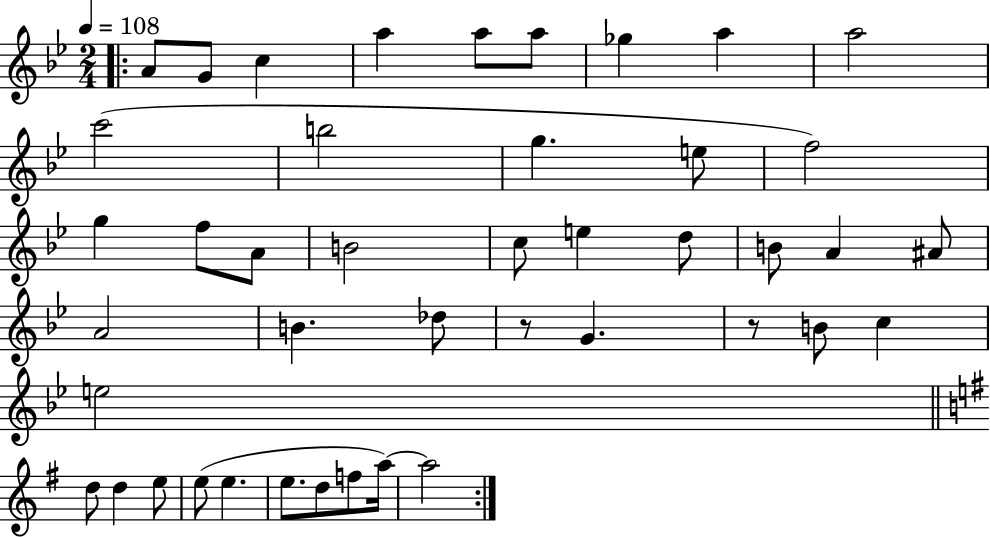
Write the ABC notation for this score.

X:1
T:
M:2/4
L:1/8
Q:1/4=108
K:Bb
|: A G c2 | a2 a a | _g2 a2 | a4 |
(c'4 | =b4 | g3 =e | f4) |
g2 f A | =B4 | c =e2 d | =B A2 ^A |
A4 | =B3 _d | z G3 | z =B c2 |
=e4 ||
K:G
d d2 e | (e e3 | e3/2 d =f a/2-) | a4 :|